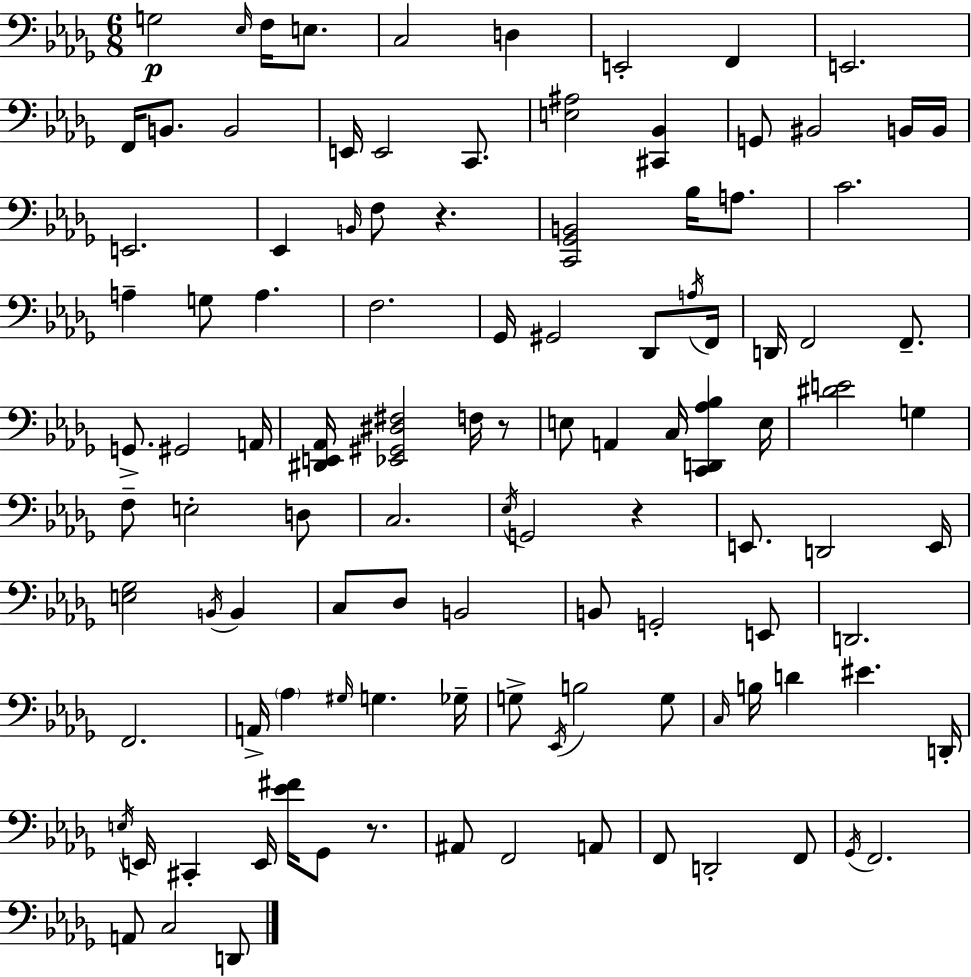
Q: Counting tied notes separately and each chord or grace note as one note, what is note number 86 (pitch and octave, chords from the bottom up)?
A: D4